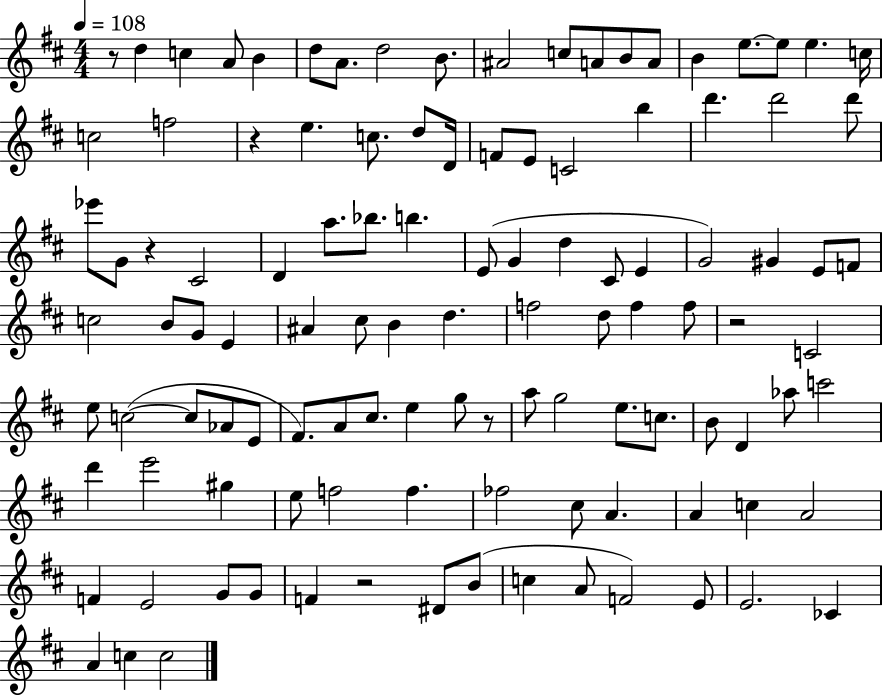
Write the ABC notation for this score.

X:1
T:
M:4/4
L:1/8
Q:1/4=108
K:D
z d2 =c2 A B2 | d A3/2 d4 B3/2 | ^A4 =c =A B =A | B2 e3/2- e e3 =c/2 |
=c4 =f4 | z2 e3 =c3/2 d D/2 | =F E =C4 b2 | d'3 d'4 d' |
_e' G z2 C4 | D2 a3/2 _b3/2 =b3 | (E G2 d2 C E2 | G4) ^G2 E =F |
=c4 B G E2 | ^A2 c B2 d3 | =f4 d =f2 =f | z4 =C4 |
e (=c4- =c _A E | F3/2) A c3/2 e2 g z | a g4 e3/2 =c3/2 | B D2 _a =c'4 |
d'2 e'4 ^g2 | e =f4 =f3 | _f4 c A3 | A2 =c2 A4 |
=F2 E4 G G | =F2 z4 ^D (B | =c2 A =F4) E | E6 _C2 |
A2 =c2 =c4 |]